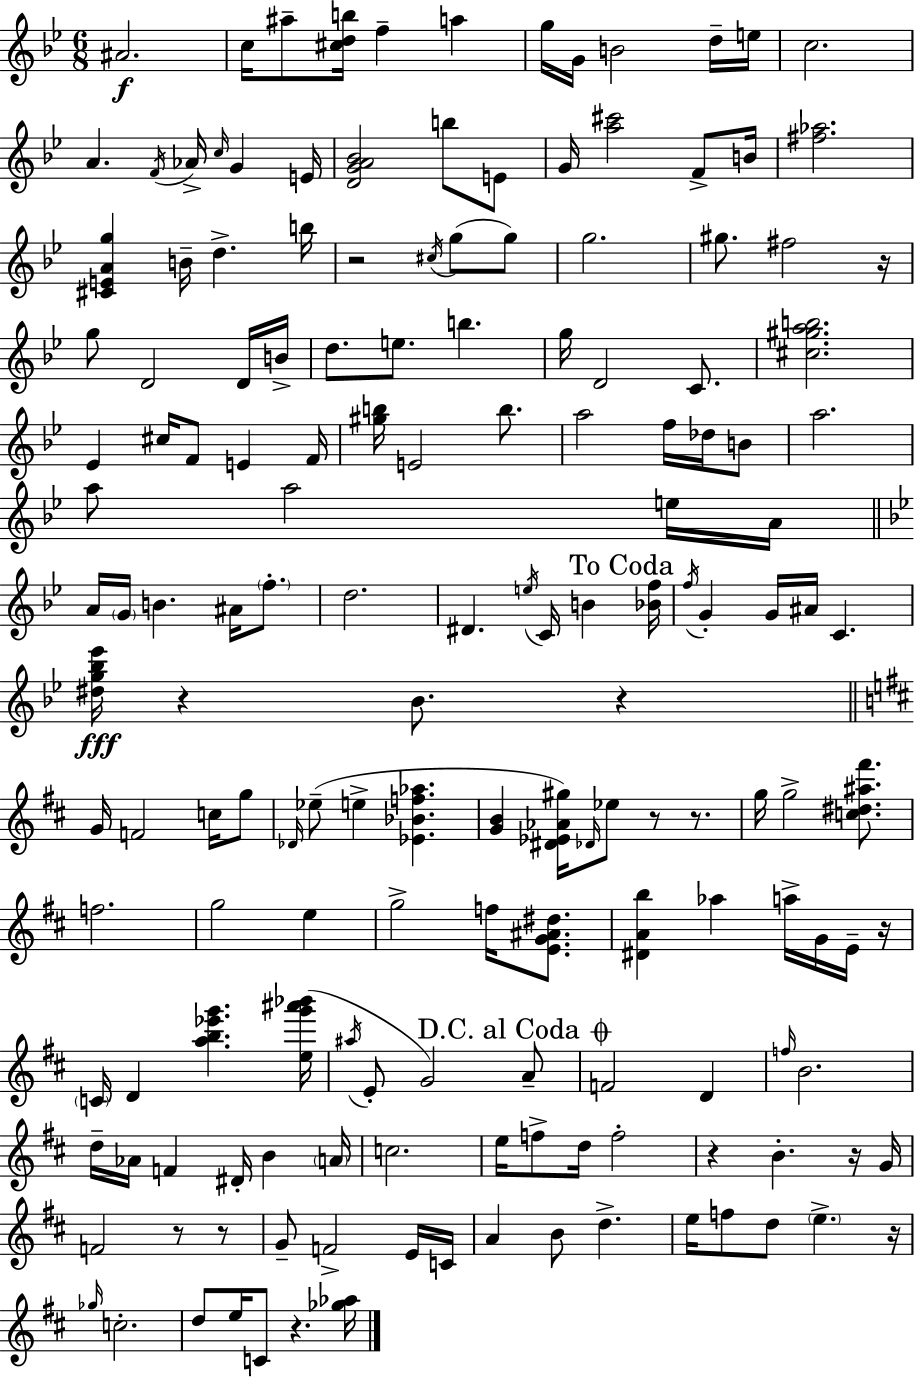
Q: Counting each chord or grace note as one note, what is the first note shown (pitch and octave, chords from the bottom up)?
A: A#4